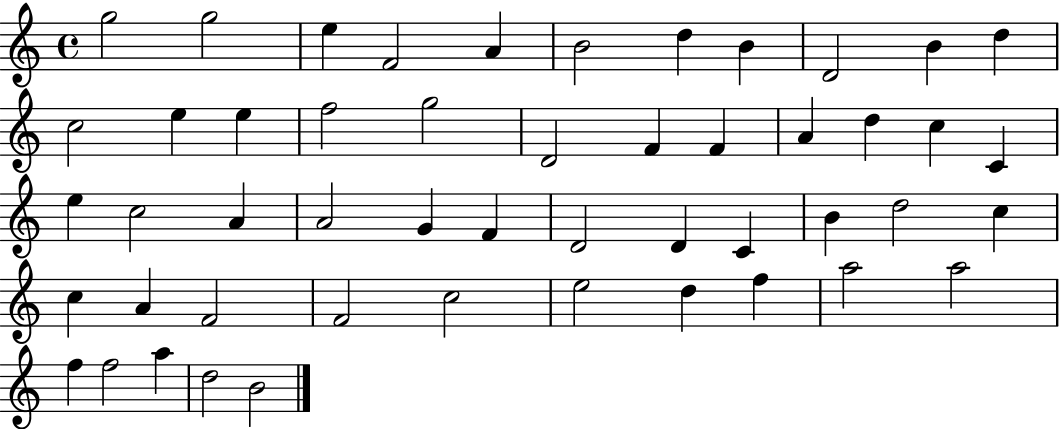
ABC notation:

X:1
T:
M:C
L:1/8
K:C
g4 g4 | e2 F4 A2 | B4 d2 B2 | D4 B2 d2 |
c4 e2 e2 | f4 g4 | D4 F2 F2 | A2 d2 c2 C2 |
e2 c4 A2 | A4 G2 F2 | D4 D2 C2 | B2 d4 c2 |
c2 A2 F4 | F4 c4 | e4 d2 f2 | a4 a4 |
f2 f4 a2 | d4 B4 |]